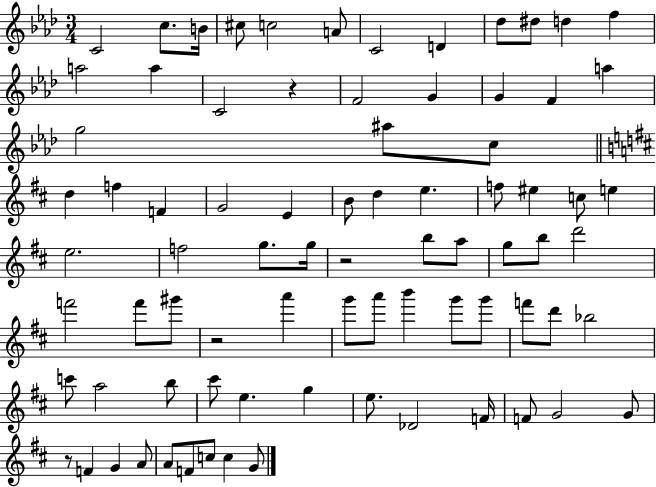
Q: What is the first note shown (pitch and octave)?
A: C4